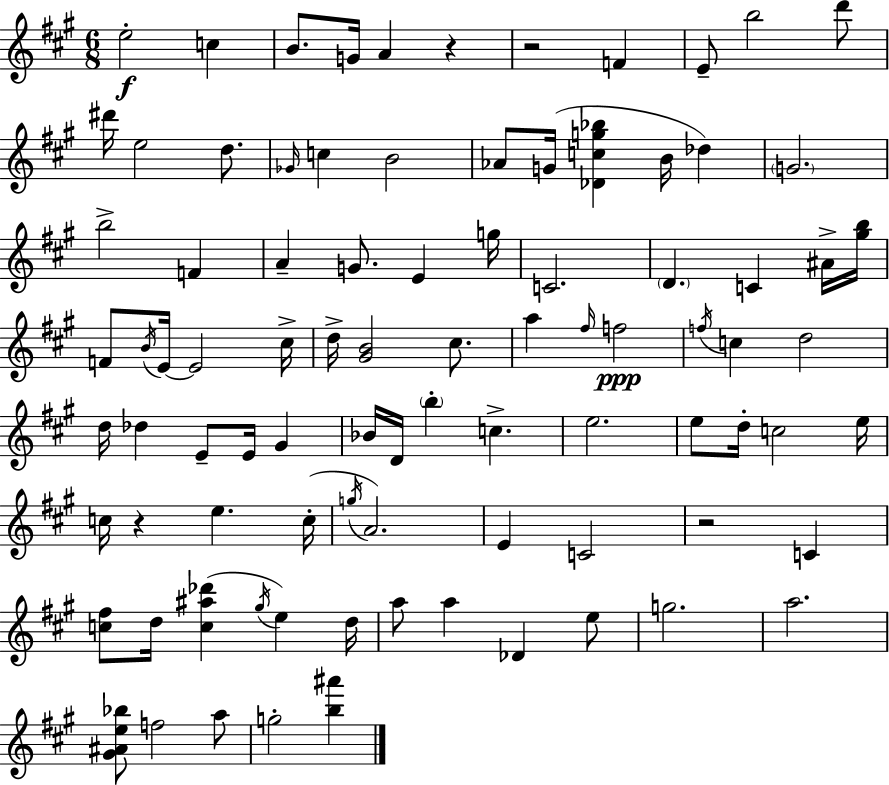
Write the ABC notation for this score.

X:1
T:
M:6/8
L:1/8
K:A
!f!.e4 =c2 | B3/2 =G/2 A2 z2 | z4 =F2 | !tenuto!E b4 d' |
^d'/2 e4 =d3/2 | {_G/2} =c2 B4 | _A (=G/2 [_D=c=g_b]2 =B/2 _d2) | =G6 |
!accent!b4 =F2 | !tenuto!A2 =G3/2 E2 =g/2 | =C6 | D3 =C2 !accent!^A/2 [gb]/2 |
=F {/B/2} E/2- E4 !accent!c/2 | !accent!d/2 [GB]4 c3/2 | a2 {f/2} !ppp!=f4 | {/=f/2} =c2 d4 |
d/2 _d2 !tenuto!E E/2 G2 | _B/2 D/2 .=b2 !accent!=c3 | e6 | e .d/2 =c4 e/2 |
=c/2 z2 e3 (.=c/2 | {/=g/2} A6) | E2 =C4 | z4 =C2 |
[=cf] d/2 ([=c^a_d']2 {/g/2} e2) =d/2 | a a2 _D2 e | =g6 | a6 |
[G^Ae_b] =f4 =a | .=g4 [b^a']2 |]